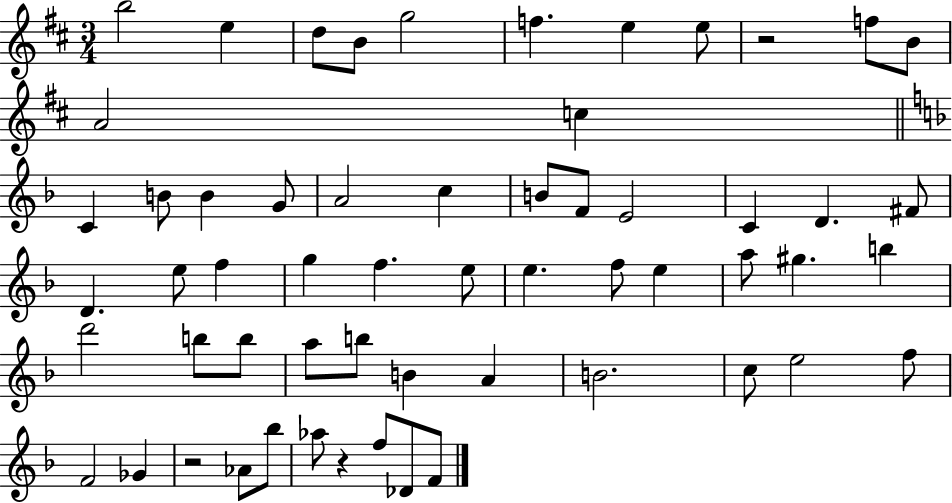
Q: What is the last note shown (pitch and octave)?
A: F4